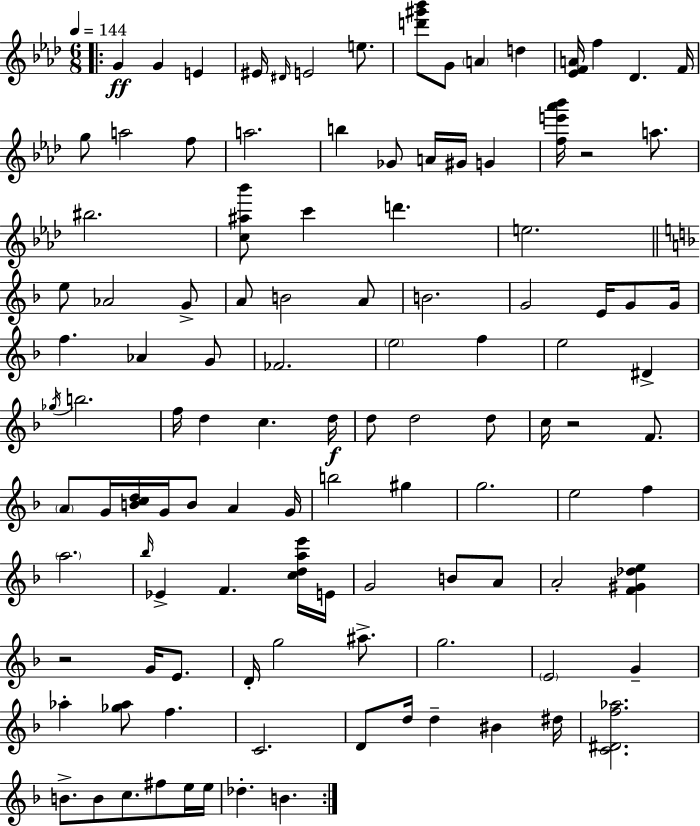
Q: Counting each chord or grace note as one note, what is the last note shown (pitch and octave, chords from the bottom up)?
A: B4